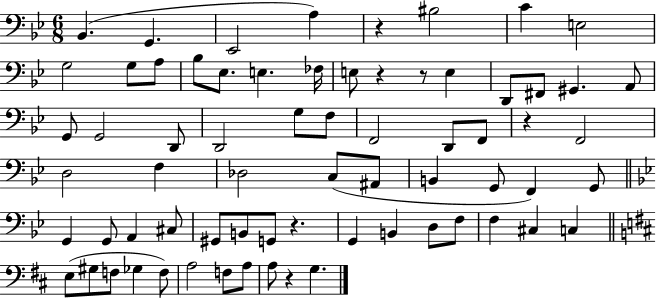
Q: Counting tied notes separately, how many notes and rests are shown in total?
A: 69